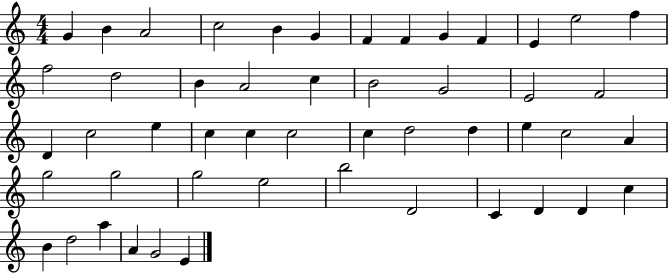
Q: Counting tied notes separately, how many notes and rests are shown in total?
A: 50